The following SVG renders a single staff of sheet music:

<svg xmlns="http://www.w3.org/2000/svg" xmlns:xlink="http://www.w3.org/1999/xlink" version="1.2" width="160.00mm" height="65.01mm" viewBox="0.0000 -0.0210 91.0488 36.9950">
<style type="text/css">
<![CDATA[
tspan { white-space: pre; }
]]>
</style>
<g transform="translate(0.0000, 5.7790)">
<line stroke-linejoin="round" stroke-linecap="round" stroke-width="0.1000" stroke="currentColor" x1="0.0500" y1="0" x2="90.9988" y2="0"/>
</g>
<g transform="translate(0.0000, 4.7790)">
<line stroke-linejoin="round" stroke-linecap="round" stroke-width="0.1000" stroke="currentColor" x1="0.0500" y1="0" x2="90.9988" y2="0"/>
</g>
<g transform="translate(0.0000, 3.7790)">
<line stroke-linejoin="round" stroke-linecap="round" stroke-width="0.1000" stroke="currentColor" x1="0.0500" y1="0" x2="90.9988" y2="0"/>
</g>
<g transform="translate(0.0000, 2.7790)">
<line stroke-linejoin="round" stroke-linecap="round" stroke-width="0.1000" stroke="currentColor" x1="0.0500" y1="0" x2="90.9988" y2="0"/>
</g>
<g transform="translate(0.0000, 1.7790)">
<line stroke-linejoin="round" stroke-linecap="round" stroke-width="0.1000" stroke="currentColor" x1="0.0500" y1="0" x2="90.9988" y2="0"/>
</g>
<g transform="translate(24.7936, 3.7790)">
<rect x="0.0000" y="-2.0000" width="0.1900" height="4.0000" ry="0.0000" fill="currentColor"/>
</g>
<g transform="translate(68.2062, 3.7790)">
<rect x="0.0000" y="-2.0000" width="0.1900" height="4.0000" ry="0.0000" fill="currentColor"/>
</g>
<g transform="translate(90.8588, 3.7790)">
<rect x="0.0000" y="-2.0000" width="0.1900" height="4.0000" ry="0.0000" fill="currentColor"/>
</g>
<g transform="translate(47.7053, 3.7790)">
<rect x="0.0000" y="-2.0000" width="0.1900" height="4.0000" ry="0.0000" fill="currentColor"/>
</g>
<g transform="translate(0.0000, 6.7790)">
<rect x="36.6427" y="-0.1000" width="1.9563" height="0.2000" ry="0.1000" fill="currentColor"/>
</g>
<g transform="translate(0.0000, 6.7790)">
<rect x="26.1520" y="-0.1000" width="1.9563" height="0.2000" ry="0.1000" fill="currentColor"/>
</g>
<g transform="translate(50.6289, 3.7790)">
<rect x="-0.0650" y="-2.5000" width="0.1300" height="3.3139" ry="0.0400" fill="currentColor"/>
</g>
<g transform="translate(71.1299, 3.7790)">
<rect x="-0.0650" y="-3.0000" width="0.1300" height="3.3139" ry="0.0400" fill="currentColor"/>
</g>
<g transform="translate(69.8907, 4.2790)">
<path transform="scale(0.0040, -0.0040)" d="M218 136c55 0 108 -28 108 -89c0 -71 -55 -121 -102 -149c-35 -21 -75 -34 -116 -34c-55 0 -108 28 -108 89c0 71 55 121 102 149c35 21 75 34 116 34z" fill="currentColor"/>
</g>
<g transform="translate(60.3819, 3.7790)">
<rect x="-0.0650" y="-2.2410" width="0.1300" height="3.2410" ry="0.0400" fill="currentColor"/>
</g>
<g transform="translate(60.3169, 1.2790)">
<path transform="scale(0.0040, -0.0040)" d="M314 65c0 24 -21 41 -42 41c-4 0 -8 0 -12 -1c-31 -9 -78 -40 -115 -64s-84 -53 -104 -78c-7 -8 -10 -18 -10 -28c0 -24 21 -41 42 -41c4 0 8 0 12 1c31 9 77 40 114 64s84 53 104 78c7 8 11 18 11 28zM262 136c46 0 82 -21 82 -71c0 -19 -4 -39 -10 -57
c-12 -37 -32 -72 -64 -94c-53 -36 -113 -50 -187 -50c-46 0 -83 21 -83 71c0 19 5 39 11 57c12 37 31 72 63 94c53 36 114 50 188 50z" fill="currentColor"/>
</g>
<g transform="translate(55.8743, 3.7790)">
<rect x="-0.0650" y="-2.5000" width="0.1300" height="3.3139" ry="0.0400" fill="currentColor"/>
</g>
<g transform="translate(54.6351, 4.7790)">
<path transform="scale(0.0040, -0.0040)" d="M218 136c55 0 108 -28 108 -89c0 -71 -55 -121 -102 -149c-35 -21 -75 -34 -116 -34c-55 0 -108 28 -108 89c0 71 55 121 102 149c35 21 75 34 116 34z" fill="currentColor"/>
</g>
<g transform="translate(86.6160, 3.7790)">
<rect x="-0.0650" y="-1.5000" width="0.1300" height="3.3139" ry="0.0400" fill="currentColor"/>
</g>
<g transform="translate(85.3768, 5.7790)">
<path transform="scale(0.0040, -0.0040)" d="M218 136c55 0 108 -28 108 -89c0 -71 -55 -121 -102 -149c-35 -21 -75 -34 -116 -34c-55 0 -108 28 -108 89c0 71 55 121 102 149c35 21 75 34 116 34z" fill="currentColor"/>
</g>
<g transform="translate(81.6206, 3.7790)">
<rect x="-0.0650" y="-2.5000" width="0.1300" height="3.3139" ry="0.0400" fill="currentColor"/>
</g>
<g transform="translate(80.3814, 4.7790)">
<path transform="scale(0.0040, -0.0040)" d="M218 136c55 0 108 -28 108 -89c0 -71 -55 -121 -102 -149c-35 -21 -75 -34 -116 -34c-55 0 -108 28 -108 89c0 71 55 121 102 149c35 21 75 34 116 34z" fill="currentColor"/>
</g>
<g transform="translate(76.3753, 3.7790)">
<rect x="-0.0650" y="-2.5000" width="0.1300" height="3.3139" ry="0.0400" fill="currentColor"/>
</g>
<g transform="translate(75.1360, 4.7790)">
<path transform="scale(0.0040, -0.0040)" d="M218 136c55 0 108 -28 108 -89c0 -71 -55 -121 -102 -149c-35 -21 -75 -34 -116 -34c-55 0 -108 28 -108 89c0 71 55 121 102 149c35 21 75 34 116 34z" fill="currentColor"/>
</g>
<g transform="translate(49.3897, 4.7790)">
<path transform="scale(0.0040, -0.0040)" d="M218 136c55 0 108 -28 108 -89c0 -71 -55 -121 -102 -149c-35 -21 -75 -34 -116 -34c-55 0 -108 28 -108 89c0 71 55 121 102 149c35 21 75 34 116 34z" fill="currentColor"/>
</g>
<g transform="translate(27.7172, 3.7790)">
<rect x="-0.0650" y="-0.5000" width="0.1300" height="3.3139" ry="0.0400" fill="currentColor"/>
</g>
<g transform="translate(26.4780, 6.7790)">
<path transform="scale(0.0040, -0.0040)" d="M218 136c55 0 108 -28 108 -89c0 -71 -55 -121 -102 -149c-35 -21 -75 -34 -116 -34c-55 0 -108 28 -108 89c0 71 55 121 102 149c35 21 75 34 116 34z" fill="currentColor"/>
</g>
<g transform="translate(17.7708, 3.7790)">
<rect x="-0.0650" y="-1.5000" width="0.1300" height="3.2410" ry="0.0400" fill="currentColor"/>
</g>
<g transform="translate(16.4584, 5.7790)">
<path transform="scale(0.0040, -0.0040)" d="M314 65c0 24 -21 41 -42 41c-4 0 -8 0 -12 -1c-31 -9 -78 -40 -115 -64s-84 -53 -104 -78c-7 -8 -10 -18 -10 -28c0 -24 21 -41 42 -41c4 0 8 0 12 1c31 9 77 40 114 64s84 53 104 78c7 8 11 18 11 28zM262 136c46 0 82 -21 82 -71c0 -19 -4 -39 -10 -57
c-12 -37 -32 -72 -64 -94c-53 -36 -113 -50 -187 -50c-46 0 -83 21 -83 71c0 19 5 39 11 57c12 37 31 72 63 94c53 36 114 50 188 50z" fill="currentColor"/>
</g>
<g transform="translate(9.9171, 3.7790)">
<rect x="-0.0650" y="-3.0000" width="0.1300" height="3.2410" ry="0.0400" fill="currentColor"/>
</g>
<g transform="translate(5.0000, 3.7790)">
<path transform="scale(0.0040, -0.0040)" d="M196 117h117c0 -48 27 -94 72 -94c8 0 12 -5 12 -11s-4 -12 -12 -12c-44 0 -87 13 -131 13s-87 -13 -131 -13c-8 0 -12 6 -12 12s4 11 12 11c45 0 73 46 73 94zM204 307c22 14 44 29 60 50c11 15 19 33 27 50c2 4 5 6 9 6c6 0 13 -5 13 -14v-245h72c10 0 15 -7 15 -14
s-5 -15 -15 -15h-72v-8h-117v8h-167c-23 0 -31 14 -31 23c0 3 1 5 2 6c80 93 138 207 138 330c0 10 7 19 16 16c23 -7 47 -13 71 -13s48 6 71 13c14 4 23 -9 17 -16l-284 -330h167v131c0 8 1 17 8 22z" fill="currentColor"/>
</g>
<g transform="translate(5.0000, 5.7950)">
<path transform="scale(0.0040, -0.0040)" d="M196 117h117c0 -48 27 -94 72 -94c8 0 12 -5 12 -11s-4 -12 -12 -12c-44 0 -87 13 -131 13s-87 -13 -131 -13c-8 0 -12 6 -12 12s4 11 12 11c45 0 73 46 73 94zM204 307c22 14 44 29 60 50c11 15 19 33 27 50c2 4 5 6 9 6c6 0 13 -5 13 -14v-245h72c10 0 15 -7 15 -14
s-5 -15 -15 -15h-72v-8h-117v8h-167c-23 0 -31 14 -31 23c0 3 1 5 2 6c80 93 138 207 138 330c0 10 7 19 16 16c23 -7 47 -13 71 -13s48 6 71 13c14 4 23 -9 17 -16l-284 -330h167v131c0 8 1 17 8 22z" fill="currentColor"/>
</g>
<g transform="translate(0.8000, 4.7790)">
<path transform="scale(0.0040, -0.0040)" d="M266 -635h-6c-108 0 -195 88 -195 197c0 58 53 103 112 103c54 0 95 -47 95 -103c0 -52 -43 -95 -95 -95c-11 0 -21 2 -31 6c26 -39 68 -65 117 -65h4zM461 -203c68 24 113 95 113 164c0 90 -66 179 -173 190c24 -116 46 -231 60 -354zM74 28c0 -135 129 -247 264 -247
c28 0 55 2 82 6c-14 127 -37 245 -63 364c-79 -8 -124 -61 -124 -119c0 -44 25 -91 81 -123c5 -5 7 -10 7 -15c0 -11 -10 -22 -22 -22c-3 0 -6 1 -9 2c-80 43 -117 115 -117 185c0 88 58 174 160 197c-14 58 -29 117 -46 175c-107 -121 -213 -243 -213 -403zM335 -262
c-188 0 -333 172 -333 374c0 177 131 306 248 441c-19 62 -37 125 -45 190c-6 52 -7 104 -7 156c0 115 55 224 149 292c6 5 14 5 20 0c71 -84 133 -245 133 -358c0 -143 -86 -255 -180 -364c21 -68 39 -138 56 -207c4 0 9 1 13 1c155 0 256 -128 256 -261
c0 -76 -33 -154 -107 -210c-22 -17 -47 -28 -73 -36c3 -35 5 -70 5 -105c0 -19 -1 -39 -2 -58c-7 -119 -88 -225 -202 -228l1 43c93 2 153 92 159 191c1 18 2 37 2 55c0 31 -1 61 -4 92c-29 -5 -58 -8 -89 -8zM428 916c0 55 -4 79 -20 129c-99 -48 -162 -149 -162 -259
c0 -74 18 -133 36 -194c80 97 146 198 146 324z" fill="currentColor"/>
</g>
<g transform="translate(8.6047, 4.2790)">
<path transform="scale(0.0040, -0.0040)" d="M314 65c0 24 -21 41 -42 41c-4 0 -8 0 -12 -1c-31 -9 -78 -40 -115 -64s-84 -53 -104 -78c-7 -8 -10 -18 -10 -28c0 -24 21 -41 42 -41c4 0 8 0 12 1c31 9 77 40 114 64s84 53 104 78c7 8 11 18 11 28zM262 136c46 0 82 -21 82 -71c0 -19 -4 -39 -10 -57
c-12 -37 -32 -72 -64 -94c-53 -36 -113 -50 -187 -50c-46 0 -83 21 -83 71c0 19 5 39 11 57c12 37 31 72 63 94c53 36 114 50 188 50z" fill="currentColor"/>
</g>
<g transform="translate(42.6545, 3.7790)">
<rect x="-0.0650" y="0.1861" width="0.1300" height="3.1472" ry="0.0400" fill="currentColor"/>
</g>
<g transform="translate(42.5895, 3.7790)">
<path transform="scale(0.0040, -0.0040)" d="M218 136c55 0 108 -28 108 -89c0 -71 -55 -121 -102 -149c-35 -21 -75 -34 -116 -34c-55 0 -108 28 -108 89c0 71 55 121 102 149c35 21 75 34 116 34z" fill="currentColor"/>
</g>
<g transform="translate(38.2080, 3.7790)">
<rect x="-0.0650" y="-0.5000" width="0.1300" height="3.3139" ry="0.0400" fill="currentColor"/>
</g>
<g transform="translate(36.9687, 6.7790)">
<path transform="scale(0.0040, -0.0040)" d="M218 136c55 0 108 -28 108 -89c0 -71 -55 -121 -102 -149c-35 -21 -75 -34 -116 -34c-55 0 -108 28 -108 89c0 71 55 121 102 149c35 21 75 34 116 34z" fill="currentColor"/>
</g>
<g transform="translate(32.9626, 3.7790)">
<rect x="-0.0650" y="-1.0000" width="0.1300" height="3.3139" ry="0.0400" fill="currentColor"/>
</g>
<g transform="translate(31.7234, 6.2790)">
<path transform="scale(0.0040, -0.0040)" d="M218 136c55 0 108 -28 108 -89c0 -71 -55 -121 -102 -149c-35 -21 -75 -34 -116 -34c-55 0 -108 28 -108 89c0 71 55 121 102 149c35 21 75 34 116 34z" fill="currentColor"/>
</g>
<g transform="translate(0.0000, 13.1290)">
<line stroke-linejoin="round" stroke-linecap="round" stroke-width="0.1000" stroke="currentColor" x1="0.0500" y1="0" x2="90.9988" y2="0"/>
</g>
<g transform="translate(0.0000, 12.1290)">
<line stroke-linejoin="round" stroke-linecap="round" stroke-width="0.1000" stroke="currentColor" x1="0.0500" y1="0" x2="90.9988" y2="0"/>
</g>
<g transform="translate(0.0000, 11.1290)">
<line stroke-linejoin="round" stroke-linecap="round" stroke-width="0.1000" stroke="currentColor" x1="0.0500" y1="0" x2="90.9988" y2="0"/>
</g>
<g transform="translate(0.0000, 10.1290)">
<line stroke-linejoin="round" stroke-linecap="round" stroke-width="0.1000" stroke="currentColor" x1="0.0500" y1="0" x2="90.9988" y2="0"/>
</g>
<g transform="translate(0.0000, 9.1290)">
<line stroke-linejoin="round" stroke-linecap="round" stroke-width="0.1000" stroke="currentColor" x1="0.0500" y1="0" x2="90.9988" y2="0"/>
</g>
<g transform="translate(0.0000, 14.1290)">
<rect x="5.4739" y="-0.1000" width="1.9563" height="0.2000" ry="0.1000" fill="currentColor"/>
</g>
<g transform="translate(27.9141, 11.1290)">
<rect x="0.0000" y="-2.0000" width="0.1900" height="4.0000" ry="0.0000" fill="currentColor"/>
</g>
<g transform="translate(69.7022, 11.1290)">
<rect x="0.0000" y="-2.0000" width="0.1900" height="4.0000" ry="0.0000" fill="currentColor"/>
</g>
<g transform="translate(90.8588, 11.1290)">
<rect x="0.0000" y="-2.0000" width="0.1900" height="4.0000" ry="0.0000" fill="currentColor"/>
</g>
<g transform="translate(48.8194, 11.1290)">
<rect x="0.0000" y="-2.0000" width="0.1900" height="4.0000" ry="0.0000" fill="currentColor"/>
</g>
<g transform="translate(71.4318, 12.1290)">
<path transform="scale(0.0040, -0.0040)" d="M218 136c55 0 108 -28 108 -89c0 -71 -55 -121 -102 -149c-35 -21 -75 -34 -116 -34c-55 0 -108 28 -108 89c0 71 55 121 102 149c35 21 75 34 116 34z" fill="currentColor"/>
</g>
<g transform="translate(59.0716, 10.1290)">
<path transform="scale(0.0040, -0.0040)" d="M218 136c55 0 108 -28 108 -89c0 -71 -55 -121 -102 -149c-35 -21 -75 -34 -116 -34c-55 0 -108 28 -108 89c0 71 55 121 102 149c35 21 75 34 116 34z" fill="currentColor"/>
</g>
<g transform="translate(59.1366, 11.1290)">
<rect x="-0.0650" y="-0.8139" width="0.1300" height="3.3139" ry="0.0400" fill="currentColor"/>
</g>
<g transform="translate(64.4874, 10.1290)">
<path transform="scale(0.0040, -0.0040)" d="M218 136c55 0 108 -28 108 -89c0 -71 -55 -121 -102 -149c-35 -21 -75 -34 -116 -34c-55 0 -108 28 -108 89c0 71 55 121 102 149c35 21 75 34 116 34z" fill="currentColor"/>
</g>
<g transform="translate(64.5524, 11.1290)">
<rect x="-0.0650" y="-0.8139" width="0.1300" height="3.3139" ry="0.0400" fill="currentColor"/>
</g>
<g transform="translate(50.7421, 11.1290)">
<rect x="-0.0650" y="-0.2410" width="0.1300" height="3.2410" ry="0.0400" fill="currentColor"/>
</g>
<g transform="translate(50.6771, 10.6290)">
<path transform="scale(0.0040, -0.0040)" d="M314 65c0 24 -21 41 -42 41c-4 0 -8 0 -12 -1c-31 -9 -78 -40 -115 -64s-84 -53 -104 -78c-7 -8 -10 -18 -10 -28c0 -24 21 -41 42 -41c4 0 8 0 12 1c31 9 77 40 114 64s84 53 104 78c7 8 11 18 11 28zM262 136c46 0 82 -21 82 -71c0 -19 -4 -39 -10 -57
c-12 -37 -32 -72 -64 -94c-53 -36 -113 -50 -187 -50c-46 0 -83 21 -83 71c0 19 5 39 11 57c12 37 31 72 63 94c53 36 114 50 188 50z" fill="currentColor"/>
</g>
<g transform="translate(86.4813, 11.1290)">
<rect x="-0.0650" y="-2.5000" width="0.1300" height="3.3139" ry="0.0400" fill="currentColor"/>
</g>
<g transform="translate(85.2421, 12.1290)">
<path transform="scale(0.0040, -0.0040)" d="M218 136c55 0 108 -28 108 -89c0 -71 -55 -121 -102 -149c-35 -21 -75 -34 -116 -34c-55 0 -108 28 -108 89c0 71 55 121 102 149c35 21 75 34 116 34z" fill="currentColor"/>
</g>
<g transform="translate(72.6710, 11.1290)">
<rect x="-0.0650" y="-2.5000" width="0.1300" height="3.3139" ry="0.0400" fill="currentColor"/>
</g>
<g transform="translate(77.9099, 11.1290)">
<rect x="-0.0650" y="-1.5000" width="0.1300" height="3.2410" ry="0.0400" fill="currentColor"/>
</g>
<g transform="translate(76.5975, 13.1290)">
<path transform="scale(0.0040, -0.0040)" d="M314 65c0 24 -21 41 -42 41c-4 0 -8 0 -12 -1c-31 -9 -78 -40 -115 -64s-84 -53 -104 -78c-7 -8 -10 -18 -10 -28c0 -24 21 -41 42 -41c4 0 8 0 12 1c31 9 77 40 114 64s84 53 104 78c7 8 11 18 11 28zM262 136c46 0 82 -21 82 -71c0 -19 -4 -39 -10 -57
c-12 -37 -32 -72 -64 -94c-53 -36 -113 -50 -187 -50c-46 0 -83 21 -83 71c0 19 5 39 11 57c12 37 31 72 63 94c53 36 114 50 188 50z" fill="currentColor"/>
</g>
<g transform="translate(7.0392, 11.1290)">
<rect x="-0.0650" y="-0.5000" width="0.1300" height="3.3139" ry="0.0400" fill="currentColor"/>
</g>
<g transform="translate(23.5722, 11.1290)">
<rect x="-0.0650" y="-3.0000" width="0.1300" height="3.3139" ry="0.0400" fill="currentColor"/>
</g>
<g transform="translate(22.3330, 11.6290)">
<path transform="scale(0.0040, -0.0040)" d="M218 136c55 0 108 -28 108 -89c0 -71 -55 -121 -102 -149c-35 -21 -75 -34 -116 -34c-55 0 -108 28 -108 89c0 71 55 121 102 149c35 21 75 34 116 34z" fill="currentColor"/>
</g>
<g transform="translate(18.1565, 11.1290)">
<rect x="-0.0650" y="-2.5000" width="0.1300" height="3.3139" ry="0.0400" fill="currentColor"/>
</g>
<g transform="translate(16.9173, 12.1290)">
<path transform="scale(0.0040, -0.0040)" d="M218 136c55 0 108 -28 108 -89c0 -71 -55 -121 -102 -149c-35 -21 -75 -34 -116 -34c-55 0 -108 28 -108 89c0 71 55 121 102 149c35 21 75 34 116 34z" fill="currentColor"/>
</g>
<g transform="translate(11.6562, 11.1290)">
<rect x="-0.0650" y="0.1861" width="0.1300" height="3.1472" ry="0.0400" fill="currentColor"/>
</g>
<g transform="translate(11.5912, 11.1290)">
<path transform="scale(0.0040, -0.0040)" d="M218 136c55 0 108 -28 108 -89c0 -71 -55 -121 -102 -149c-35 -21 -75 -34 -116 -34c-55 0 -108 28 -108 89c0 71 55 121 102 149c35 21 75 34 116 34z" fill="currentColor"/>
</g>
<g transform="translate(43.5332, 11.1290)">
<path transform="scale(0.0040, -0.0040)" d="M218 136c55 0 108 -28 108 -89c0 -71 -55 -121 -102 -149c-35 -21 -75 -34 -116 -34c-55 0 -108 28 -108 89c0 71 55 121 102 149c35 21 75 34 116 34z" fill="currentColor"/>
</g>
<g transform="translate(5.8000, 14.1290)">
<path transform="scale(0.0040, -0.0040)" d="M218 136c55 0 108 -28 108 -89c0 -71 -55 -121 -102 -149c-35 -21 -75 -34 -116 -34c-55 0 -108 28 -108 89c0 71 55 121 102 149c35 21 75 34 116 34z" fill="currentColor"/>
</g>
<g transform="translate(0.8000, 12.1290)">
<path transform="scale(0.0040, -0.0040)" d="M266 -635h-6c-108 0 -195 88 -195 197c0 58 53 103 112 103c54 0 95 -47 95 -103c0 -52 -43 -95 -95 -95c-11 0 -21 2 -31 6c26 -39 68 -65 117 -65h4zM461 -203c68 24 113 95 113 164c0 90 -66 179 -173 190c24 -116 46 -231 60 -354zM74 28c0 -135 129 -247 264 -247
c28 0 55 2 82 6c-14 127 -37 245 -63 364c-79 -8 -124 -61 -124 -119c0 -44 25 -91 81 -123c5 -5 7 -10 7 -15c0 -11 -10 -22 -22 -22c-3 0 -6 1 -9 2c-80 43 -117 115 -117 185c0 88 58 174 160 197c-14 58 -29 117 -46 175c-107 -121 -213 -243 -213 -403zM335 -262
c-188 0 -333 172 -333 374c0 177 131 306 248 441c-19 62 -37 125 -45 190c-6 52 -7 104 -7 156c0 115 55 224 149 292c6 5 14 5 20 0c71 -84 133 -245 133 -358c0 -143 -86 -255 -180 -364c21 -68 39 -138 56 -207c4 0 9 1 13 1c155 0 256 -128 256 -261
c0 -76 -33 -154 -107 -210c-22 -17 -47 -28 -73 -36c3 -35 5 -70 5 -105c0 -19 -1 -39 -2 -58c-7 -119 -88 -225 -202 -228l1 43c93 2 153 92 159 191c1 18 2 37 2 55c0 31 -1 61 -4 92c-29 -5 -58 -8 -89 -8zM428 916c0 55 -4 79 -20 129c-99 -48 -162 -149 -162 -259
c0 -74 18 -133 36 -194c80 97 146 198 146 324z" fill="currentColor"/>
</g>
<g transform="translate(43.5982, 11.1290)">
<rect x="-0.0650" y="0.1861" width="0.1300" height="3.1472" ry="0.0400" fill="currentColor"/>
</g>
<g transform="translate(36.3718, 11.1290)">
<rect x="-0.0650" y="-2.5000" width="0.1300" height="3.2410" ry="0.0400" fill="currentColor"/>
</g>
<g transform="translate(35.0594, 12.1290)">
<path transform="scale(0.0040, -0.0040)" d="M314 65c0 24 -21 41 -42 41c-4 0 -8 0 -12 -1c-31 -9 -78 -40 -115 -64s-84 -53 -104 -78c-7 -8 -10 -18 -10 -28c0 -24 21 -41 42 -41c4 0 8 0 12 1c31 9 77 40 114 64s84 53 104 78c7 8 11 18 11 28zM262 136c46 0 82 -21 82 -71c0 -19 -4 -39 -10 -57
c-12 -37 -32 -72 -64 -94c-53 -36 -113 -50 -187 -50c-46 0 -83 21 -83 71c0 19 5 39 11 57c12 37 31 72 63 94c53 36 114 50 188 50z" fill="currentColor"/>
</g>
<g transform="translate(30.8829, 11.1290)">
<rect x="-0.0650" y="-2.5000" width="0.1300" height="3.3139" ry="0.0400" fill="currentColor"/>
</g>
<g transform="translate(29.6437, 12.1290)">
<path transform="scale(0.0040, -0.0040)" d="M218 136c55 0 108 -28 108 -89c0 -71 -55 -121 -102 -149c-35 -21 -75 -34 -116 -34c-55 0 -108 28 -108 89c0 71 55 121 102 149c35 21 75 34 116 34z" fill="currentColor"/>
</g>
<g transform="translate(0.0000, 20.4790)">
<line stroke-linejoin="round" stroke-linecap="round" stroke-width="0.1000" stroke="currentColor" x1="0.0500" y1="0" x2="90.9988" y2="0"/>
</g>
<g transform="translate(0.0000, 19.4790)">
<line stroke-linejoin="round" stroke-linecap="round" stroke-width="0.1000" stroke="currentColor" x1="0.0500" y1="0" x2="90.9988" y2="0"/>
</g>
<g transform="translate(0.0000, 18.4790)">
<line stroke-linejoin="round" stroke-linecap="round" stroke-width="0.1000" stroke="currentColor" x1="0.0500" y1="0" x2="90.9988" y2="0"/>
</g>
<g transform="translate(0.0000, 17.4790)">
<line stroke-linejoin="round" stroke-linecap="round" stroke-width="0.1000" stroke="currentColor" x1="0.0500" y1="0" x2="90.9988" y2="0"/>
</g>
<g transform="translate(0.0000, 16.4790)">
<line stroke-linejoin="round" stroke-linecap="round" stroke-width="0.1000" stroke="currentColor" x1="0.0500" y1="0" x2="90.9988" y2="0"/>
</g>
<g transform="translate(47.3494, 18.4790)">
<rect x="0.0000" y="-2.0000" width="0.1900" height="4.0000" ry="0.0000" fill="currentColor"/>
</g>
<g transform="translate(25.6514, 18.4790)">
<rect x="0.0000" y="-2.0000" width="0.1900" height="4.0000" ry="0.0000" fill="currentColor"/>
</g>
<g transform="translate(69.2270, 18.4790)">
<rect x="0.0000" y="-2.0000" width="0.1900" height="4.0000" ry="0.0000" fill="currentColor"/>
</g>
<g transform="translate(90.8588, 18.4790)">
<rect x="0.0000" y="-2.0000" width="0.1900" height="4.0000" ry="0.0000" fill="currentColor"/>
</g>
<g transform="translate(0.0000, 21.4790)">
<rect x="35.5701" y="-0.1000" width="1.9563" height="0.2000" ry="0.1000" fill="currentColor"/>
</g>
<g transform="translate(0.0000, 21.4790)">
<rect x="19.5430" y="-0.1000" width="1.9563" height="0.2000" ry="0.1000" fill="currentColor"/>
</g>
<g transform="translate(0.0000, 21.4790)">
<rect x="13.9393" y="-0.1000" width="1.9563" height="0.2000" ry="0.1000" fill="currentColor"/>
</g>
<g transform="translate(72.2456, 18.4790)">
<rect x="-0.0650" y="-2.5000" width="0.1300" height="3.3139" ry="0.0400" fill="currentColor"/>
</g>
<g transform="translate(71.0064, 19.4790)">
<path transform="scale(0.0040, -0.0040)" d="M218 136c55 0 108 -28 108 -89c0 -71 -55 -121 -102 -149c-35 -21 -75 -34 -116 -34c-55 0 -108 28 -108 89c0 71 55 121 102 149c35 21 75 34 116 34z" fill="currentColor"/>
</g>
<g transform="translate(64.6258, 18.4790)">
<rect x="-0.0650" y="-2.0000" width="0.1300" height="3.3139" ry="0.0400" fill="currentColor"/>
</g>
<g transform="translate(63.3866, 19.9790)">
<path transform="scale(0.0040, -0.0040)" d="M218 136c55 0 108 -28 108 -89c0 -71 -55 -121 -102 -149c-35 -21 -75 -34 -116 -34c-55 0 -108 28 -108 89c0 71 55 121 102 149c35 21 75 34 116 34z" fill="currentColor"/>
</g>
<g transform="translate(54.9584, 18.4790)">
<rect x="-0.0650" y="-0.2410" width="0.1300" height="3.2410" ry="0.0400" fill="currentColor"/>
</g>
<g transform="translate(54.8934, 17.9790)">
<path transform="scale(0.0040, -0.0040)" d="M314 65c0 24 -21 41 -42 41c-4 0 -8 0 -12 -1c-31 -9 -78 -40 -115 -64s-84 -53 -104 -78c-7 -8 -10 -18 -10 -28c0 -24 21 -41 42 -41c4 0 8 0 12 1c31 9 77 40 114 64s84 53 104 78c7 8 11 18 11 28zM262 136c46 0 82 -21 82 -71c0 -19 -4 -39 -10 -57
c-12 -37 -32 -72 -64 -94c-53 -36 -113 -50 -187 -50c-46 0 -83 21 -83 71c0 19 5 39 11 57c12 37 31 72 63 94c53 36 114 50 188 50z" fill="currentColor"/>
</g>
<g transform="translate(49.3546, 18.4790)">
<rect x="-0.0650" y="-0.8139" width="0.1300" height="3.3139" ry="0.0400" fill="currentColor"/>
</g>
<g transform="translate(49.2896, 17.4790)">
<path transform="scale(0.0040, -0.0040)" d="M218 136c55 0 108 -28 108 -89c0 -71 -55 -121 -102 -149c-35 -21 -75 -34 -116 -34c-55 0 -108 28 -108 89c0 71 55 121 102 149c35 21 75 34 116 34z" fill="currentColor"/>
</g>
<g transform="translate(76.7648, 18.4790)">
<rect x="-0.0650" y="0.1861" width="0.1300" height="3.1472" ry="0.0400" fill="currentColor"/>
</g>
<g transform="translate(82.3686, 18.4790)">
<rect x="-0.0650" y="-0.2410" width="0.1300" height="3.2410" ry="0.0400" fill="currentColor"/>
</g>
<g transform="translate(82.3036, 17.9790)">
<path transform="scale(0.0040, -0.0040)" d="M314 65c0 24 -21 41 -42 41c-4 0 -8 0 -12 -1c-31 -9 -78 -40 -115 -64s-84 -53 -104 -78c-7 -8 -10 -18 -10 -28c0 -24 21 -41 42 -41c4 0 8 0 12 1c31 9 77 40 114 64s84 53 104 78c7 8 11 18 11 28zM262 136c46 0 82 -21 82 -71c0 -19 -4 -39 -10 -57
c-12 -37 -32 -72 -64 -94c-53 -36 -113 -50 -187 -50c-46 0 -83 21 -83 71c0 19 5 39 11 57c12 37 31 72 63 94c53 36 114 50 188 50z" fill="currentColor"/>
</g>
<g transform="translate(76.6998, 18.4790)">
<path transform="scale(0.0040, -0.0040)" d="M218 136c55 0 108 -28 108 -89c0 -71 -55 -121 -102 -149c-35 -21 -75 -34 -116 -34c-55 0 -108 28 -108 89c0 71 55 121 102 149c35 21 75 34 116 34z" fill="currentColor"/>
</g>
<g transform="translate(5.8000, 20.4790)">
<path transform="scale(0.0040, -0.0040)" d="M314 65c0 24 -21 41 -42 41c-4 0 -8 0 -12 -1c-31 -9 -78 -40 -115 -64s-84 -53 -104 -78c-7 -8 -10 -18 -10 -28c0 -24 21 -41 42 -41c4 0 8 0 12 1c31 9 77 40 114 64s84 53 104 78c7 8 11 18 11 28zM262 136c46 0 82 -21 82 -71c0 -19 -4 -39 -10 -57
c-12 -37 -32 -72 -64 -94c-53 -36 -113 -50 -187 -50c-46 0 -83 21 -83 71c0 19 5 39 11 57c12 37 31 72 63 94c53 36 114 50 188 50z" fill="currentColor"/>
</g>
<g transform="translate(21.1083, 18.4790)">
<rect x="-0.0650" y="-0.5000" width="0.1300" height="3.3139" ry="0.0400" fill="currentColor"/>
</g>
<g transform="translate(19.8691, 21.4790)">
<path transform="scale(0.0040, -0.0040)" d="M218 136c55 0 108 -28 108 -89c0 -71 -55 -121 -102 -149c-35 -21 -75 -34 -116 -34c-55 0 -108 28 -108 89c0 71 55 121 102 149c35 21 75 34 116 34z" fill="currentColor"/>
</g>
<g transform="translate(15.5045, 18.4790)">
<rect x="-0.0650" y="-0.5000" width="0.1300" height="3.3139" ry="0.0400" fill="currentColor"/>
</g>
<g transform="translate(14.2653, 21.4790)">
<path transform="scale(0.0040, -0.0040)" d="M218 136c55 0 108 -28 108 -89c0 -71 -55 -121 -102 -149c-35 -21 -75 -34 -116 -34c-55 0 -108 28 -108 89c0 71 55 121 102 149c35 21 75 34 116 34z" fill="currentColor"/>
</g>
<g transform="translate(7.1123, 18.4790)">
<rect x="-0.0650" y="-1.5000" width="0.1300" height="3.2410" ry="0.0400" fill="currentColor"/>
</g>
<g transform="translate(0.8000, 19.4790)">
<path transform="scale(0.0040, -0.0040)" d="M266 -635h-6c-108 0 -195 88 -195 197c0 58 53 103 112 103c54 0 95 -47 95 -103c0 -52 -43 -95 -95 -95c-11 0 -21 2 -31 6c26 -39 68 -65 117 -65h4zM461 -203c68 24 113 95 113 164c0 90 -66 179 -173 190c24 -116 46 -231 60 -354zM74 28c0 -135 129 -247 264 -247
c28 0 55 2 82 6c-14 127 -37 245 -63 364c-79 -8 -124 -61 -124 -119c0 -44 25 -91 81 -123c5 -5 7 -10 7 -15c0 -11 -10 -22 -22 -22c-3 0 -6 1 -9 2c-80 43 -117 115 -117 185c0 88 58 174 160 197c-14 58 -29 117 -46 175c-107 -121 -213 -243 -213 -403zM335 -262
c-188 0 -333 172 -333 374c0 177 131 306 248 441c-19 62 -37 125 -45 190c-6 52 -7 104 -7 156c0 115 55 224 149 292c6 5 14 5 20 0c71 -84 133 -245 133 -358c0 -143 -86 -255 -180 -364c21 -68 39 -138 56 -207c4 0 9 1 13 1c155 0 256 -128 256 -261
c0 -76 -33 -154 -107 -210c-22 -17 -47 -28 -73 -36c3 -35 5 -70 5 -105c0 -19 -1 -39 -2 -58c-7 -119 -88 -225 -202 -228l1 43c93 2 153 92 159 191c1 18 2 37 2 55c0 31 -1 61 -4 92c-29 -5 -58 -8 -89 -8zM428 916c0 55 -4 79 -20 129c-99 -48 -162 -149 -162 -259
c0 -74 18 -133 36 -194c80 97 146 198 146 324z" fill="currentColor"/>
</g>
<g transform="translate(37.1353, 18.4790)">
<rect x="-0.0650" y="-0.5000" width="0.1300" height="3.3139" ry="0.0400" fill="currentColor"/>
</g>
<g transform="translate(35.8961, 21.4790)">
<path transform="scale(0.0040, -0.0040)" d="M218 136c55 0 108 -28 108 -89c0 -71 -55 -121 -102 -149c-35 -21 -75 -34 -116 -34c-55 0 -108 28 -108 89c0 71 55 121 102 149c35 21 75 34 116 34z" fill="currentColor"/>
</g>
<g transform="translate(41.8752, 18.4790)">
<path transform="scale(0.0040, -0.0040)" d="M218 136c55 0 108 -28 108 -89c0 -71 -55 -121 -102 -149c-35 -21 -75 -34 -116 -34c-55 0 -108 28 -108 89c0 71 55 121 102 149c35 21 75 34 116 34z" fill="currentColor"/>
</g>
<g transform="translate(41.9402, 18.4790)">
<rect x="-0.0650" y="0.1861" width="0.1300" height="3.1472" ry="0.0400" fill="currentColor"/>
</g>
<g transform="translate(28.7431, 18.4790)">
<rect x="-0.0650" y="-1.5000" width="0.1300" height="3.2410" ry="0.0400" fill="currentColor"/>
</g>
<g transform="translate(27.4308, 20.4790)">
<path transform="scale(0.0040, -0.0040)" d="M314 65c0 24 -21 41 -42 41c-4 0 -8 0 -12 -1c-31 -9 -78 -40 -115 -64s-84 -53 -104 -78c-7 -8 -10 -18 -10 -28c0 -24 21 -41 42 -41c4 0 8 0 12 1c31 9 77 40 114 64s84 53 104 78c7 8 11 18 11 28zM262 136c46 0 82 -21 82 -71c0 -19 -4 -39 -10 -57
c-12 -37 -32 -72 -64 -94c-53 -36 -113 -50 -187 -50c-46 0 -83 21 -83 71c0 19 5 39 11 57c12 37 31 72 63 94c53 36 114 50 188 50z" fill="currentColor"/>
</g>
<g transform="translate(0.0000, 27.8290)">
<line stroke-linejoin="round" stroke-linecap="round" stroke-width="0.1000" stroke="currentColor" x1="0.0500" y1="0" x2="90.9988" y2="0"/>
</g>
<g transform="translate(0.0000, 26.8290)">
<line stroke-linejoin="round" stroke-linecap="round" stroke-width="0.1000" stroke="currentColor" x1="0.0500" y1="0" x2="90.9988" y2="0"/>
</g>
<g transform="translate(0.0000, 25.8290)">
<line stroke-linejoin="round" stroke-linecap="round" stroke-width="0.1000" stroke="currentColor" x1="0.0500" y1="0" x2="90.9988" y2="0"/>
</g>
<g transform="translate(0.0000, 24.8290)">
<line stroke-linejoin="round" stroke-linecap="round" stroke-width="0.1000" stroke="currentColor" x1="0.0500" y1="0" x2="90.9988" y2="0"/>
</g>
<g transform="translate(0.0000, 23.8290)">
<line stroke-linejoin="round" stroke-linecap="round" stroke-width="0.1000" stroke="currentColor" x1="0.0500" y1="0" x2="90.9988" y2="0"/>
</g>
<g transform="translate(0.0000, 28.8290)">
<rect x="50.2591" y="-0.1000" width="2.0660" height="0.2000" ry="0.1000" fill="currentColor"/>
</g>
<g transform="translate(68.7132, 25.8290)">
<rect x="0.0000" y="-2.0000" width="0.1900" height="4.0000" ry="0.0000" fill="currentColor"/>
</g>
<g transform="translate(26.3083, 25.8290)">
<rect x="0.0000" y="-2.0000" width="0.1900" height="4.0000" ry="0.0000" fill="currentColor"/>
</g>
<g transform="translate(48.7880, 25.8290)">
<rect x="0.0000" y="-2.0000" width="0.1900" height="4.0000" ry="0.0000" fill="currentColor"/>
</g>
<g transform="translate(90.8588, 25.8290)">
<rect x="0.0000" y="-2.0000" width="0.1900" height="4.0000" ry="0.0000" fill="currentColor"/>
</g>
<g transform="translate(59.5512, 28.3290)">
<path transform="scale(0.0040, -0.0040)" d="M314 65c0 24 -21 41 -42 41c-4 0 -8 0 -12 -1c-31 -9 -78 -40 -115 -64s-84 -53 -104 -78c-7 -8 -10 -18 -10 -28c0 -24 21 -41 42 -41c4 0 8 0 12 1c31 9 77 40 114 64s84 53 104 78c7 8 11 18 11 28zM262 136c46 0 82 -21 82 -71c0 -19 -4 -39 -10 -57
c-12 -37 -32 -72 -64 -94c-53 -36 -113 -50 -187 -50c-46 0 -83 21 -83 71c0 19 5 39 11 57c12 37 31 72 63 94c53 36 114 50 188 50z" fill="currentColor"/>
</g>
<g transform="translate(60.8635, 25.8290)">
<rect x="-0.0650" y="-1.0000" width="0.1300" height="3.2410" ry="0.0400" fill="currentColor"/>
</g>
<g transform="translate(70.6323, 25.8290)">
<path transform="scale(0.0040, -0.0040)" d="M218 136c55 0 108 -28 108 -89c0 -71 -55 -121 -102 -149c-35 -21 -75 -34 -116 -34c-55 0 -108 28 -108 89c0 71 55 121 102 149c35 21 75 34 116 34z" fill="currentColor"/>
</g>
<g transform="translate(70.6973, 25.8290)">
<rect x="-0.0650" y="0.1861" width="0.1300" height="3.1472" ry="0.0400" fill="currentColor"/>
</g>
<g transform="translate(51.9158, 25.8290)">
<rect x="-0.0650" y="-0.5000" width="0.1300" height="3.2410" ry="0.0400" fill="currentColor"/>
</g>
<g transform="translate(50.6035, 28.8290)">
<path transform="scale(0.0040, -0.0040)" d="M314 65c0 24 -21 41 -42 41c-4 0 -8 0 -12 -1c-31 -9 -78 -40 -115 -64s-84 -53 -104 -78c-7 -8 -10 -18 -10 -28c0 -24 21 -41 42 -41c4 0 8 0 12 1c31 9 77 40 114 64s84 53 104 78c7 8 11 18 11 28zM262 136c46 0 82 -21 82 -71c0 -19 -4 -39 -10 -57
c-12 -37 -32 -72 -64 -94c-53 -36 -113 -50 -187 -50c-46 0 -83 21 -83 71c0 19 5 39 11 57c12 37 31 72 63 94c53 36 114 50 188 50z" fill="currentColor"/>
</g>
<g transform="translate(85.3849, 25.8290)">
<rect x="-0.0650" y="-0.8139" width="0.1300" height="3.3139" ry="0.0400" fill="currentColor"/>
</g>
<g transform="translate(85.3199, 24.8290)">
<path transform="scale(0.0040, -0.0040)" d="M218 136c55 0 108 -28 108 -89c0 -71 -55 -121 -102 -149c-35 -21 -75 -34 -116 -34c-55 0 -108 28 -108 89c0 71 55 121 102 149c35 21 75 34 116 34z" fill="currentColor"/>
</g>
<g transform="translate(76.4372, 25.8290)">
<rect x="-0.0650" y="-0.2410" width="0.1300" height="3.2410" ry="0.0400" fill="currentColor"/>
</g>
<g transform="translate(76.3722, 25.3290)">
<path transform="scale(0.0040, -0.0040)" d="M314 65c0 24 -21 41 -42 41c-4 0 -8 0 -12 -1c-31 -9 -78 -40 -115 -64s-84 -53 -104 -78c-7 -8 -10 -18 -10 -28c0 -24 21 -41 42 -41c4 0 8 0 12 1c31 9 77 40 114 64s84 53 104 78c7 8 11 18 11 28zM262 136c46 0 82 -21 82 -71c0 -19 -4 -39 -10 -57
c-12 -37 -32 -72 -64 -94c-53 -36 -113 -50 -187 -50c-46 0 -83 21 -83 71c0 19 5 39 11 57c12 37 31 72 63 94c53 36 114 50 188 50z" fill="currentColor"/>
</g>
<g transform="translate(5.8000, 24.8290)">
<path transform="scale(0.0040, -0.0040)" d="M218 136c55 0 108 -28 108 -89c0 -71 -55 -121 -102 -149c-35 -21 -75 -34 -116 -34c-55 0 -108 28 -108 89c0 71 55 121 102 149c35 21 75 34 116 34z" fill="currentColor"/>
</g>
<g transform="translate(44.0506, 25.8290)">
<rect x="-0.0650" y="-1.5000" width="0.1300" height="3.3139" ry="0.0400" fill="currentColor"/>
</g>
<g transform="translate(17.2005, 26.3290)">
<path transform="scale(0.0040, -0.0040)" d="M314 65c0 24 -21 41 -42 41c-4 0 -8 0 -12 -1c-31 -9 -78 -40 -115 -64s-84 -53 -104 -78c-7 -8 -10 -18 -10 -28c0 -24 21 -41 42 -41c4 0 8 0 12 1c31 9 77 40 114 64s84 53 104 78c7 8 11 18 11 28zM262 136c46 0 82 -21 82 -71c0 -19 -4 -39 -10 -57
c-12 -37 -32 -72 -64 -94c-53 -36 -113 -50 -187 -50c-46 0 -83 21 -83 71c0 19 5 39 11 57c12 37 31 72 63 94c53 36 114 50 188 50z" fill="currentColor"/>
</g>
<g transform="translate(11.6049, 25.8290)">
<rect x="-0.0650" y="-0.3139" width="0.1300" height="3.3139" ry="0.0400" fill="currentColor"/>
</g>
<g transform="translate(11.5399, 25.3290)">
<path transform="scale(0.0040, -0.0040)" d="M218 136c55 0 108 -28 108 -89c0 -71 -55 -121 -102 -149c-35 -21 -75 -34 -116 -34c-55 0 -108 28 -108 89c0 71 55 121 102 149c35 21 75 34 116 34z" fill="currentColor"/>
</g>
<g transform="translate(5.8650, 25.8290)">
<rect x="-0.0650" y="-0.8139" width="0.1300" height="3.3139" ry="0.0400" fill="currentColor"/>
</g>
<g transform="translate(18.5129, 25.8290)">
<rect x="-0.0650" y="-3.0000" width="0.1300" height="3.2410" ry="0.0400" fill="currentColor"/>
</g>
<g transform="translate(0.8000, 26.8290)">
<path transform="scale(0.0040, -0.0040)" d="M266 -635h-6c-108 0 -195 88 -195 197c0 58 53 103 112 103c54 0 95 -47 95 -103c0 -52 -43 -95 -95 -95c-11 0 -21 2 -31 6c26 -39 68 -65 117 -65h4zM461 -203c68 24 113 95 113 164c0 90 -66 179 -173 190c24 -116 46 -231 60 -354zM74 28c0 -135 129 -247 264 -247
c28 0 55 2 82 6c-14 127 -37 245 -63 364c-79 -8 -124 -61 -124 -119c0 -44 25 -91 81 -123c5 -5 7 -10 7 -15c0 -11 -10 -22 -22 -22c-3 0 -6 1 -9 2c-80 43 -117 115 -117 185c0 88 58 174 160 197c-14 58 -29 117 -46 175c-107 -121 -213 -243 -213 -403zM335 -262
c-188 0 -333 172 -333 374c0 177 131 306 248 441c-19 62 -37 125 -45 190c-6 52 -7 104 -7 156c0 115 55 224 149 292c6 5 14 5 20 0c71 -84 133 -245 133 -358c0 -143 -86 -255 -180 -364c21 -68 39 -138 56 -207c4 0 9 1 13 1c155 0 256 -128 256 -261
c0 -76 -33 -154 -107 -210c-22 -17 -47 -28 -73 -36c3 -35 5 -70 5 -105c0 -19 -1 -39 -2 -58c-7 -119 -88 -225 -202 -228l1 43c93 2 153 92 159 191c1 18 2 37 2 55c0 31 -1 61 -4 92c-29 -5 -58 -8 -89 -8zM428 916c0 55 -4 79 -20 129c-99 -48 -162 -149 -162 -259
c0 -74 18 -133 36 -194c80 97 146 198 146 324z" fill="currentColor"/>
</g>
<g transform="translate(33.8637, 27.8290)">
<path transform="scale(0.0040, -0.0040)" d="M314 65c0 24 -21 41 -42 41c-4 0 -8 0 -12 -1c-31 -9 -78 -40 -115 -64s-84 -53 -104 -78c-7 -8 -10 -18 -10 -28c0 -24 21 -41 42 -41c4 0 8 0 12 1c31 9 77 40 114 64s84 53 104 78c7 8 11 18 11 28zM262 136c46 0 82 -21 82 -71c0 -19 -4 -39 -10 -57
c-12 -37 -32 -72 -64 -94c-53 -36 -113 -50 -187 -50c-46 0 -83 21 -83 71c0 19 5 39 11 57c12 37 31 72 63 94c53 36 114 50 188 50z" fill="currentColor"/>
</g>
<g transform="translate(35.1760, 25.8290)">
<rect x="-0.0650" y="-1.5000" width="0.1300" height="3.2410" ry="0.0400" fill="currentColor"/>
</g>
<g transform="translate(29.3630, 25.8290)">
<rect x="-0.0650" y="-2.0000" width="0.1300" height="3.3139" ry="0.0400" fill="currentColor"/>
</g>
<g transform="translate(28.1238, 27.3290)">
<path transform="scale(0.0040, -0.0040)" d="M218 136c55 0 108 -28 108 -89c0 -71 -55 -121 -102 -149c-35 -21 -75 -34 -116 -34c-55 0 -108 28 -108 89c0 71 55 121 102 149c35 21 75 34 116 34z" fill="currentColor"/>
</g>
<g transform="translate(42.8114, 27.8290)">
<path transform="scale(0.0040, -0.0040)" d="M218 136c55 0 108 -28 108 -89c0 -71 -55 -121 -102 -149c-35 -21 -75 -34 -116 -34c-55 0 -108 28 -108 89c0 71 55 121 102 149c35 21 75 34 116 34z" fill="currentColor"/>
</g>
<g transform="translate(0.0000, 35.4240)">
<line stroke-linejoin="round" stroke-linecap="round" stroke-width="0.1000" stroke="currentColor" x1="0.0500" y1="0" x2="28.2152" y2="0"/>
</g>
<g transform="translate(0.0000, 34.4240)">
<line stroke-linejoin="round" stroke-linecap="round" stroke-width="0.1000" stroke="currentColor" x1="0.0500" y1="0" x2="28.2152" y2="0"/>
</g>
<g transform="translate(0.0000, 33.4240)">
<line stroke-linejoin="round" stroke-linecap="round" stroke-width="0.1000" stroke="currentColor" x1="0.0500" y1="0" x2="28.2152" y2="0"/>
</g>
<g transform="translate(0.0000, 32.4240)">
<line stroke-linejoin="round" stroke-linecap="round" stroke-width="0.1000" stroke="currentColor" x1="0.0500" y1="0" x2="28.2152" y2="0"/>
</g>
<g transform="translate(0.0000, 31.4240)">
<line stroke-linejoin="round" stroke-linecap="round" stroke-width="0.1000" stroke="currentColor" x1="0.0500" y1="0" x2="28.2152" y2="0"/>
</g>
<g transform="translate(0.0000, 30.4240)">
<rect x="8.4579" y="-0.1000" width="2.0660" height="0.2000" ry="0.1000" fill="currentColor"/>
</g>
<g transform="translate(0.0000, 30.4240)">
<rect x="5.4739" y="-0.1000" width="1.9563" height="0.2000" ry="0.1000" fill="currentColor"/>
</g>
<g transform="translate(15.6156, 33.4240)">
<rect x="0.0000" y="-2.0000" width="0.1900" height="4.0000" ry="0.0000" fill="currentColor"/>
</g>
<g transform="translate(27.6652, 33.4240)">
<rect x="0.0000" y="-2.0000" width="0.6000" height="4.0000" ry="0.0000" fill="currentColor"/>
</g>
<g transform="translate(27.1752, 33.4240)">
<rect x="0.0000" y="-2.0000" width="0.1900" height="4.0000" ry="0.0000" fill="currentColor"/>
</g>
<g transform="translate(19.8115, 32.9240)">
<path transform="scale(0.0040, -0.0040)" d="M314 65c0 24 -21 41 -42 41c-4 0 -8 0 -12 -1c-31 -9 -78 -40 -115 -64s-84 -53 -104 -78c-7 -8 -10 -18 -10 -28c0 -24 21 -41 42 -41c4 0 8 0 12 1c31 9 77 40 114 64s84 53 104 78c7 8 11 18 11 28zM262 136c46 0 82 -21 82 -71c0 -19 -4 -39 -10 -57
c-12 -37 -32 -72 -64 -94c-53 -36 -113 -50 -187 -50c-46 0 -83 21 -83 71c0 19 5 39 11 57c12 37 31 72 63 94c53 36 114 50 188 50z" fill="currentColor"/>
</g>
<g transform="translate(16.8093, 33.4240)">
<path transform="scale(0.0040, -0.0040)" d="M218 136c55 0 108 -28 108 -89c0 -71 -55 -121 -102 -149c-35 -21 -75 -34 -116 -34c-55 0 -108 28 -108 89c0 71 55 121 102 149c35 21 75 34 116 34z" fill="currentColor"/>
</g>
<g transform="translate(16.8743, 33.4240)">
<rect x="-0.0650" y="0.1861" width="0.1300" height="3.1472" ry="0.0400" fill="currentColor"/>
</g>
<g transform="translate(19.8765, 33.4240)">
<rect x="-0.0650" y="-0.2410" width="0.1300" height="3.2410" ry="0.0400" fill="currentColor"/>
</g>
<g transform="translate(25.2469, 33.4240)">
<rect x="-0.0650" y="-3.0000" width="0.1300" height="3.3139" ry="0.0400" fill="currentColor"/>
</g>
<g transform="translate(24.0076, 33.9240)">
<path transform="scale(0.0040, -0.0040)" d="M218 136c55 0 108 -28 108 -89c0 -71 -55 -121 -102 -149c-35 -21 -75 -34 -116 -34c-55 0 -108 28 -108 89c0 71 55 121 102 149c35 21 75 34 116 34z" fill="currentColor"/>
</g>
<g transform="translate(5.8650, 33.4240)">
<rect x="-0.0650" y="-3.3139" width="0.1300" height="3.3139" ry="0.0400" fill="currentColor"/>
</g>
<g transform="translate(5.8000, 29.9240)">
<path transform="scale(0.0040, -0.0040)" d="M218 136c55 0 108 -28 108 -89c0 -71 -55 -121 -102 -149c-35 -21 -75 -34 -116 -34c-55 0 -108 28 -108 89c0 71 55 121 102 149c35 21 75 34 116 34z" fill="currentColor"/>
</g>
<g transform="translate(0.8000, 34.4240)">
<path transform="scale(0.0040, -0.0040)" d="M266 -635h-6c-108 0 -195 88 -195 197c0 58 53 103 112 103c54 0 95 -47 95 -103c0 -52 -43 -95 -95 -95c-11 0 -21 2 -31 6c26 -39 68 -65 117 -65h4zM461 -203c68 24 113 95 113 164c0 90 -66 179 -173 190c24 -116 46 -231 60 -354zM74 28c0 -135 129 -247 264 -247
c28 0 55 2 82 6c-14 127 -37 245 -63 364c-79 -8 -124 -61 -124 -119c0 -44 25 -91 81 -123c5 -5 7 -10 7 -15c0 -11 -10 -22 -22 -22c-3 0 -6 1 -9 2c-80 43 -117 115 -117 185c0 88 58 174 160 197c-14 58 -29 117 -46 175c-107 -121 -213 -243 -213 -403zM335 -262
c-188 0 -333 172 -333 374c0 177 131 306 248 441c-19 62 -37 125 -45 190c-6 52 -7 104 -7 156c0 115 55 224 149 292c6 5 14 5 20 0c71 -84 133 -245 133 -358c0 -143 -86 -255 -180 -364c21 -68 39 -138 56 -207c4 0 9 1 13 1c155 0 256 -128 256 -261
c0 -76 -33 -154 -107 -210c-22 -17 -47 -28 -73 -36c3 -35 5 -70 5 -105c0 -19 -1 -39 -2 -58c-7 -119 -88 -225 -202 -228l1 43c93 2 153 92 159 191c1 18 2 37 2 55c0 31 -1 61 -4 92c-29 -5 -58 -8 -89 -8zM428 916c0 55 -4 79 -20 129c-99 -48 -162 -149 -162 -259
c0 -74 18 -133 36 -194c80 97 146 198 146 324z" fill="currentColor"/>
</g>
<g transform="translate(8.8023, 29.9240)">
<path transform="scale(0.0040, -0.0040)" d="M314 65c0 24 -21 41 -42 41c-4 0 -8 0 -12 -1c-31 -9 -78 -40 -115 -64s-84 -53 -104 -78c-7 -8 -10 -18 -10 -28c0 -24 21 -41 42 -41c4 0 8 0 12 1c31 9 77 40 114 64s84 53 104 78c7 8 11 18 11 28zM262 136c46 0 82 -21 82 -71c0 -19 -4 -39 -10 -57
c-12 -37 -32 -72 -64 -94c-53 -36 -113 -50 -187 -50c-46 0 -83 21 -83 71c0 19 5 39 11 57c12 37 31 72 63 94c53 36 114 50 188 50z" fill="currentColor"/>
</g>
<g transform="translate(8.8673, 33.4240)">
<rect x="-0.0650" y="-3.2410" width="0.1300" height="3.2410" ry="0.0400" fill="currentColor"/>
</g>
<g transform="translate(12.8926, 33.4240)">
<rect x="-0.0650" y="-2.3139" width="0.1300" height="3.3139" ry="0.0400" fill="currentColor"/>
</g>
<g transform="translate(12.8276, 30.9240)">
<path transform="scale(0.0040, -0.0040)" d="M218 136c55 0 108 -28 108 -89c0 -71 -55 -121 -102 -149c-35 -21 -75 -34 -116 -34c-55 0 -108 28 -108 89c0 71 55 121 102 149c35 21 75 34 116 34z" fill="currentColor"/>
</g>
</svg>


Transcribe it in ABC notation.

X:1
T:
M:4/4
L:1/8
K:C
A4 E4 | C2 D2 C2 B2 | G2 G2 g4 | A2 G2 G2 E2 |
C2 B2 G2 A2 | G2 G4 B2 | c4 d2 d2 | G2 E4 G2 |
E4 C2 C2 | E4 C2 B2 | d2 c4 F2 | G2 B2 c4 |
d2 c2 A4 | F2 E4 E2 | C4 D4 | B2 c4 d2 |
b2 b4 g2 | B2 c4 A2 |]